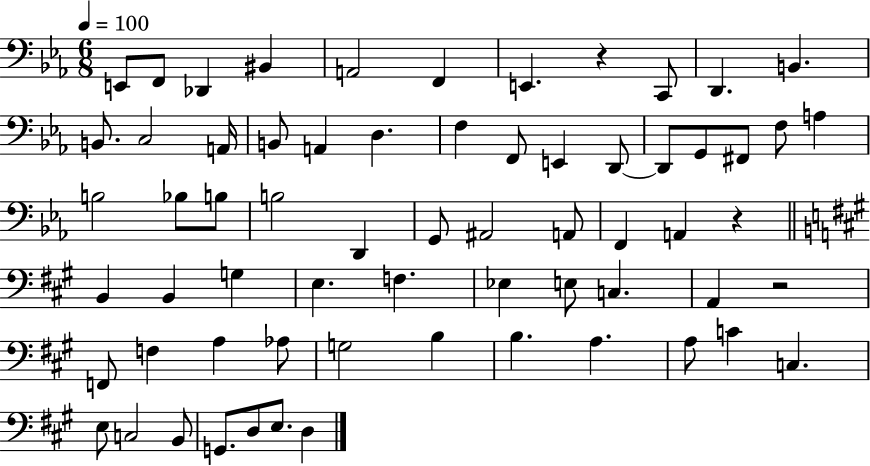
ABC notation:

X:1
T:
M:6/8
L:1/8
Q:1/4=100
K:Eb clef=bass
=E,, F,, _D,,2 ^B,,2 | =A,,4 F,,2 | =E,,3 z2 C,, | D,,3 =B,,3 |
=B,,3/2 C,4 =A,,/2 | =B,, =A,,2 D,3 | F,2 F,, =E,,2 D,,- | D,, G,, ^F,, =F, =A,2 |
=B,4 _B, =B, | =B,4 D,,2 | G,, ^A,,4 =A,, | F,,2 =A,,2 z2 ||
K:A clef=bass
B,,2 B,,2 =G,2 | E,3 =F,3 | _E,2 =E, =C,3 | A,,2 z4 |
=F,, =F,2 A,2 _A, | =G,4 B,2 | B,3 A,3 | A, =C2 =C,3 |
E, =C,4 B,, | =G,,3/2 D, E,3/2 D,2 |]